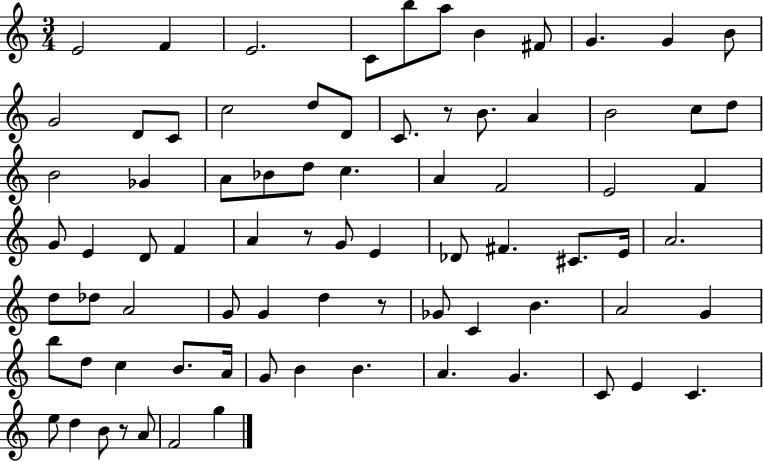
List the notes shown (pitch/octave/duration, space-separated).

E4/h F4/q E4/h. C4/e B5/e A5/e B4/q F#4/e G4/q. G4/q B4/e G4/h D4/e C4/e C5/h D5/e D4/e C4/e. R/e B4/e. A4/q B4/h C5/e D5/e B4/h Gb4/q A4/e Bb4/e D5/e C5/q. A4/q F4/h E4/h F4/q G4/e E4/q D4/e F4/q A4/q R/e G4/e E4/q Db4/e F#4/q. C#4/e. E4/s A4/h. D5/e Db5/e A4/h G4/e G4/q D5/q R/e Gb4/e C4/q B4/q. A4/h G4/q B5/e D5/e C5/q B4/e. A4/s G4/e B4/q B4/q. A4/q. G4/q. C4/e E4/q C4/q. E5/e D5/q B4/e R/e A4/e F4/h G5/q